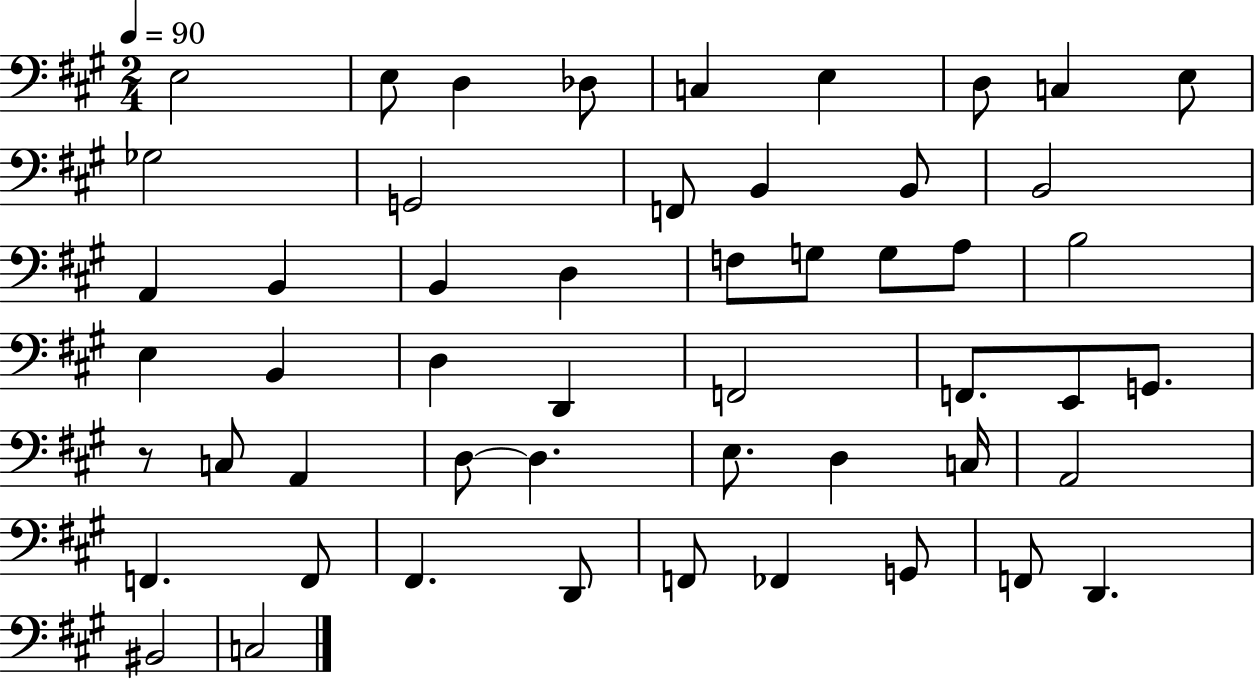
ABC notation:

X:1
T:
M:2/4
L:1/8
Q:1/4=90
K:A clef=bass
E,4 | E, D,2 _D, | =C,2 E,2 | D, =C,2 E, |
_G,4 | =G,,4 | =F,, B,,2 B,, | B,,4 |
A,,2 B,,2 | B,,2 D,2 | =F, =G, =G, A, | B,4 |
E,2 B,,2 | D,2 D,,2 | =F,,4 | =F,,3/2 E,, =G,,3/2 |
z =C, A,,2 | D,- D,3 | E,3/2 D,2 =C,/2 | A,,4 |
=F,,3 =F,, | F,,3 D,, | =F,, _F,,2 =G,, | =F,, D,,3 |
^B,,4 | =C,4 |]